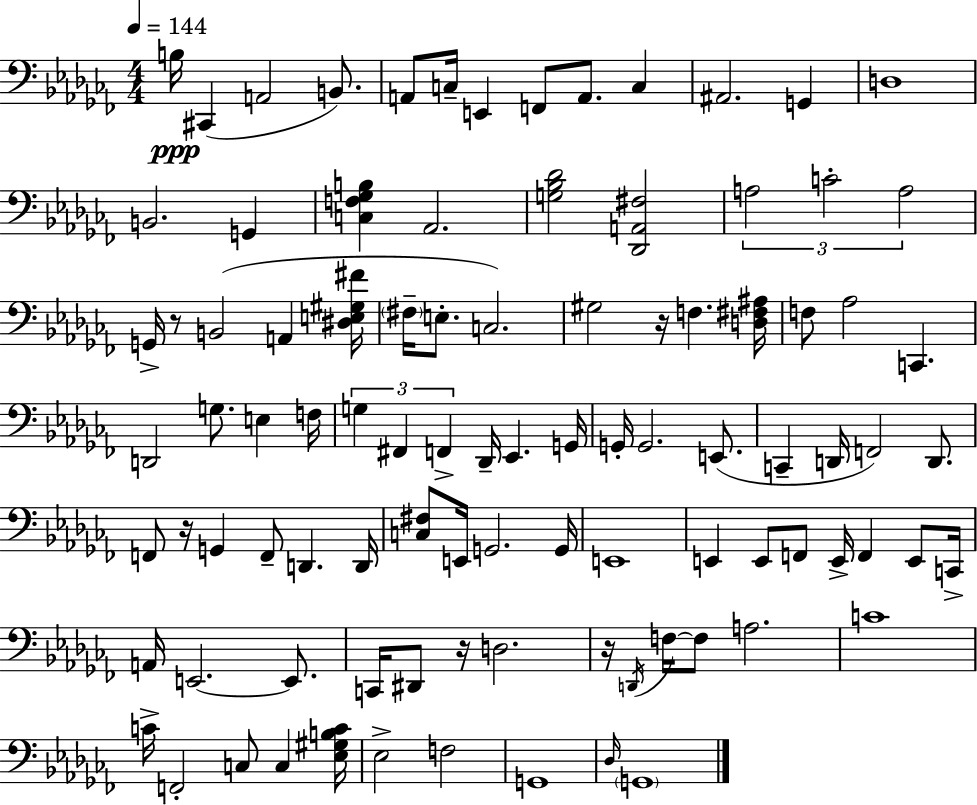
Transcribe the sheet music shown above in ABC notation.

X:1
T:
M:4/4
L:1/8
Q:1/4=144
K:Abm clef=bass
!ppp!=B,/2 (^C,,2 =A,,4 =B,,3/2) | =A,, !tenuto!=C,/2 =E,,2 =F,, =A,,3/2 =C,2 | ^A,,6 =G,,2 | =D,8 |
=B,,6 =G,,2 | [=C,=F,G,=B,]2 A,,6 | [=G,B,D]4 [D,,=A,,^F,]4 | (3=A,4 .=C4 =A,4 |
!accent!=G,,/2 z (=B,,4 =A,,2 [^D,=E,^G,^F]/2 | !tenuto!^F,/2 .=E,3/2 =C,6) | ^G,4 z/2 =F,3 [=D,^F,^A,]/2 | =F, A,4 =C,,3 |
=D,,4 =G,3/2 =E,2 =F,/2 | (3=G,2 ^F,,2 !accent!=F,,2 !tenuto!D,,/2 E,,3 =G,,/2 | .=G,,/2 =G,,6 (=E,,3/2 | !tenuto!=C,,2 =D,,/2 =F,,4) =D,,3/2 |
=F,, z/2 =G,,2 !tenuto!=F,, =D,,3 =D,,/2 | [=C,^F,] =E,,/2 =G,,6 =G,,/2 | =E,,8 | =E,,2 =E,, =F,, !accent!=E,,/2 =F,,2 =E,, !accent!=C,,/2 |
=A,,/2 =E,,6- =E,,3/2 | =C,,/2 ^D,, z/2 =D,6 | z/2 {/=D,,/2} =F,/2- =F, =A,6 | =C8 |
!accent!=C/2 .=F,,4 =C, =C,2 [E,^G,=B,=C]/2 | !accent!E,4 =F,4 | =G,,8 | {D,/2} =G,,8 |]